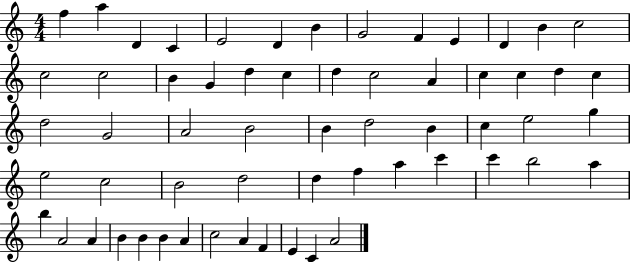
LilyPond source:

{
  \clef treble
  \numericTimeSignature
  \time 4/4
  \key c \major
  f''4 a''4 d'4 c'4 | e'2 d'4 b'4 | g'2 f'4 e'4 | d'4 b'4 c''2 | \break c''2 c''2 | b'4 g'4 d''4 c''4 | d''4 c''2 a'4 | c''4 c''4 d''4 c''4 | \break d''2 g'2 | a'2 b'2 | b'4 d''2 b'4 | c''4 e''2 g''4 | \break e''2 c''2 | b'2 d''2 | d''4 f''4 a''4 c'''4 | c'''4 b''2 a''4 | \break b''4 a'2 a'4 | b'4 b'4 b'4 a'4 | c''2 a'4 f'4 | e'4 c'4 a'2 | \break \bar "|."
}